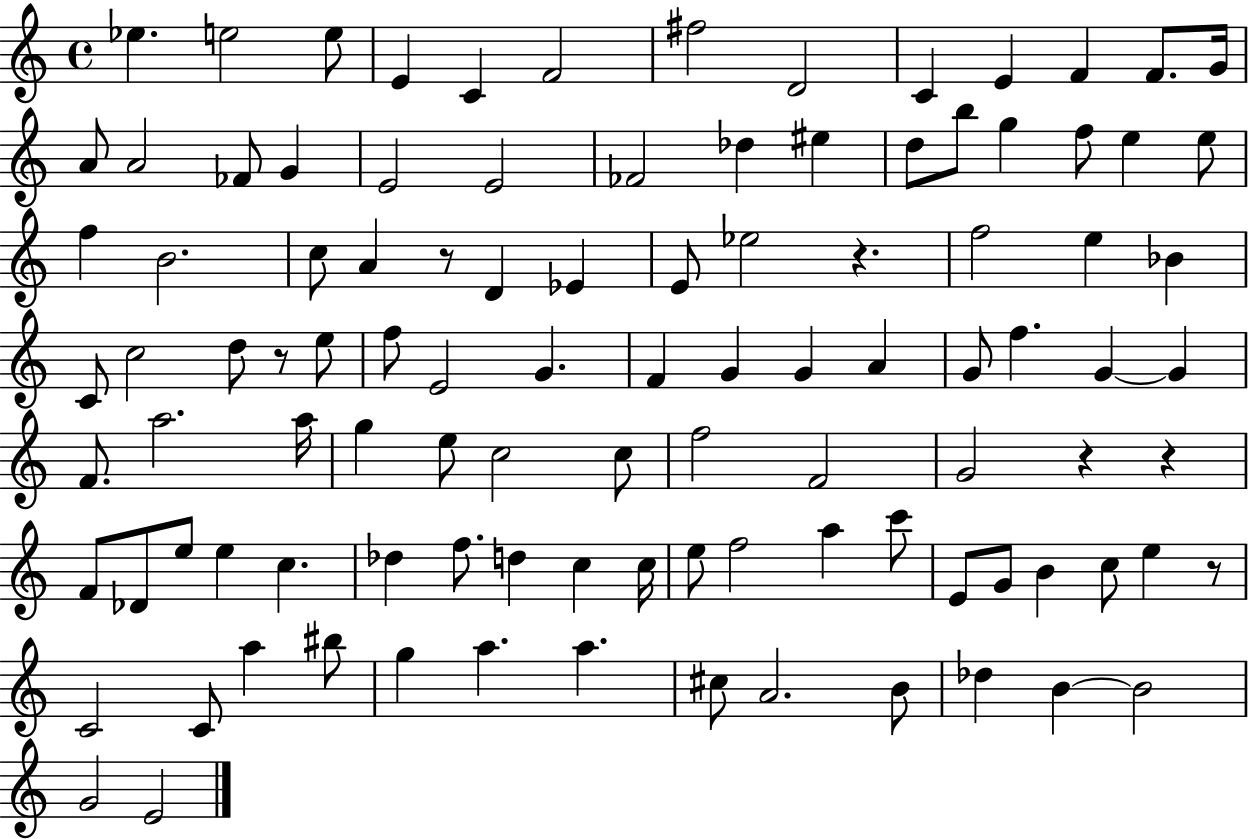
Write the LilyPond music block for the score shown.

{
  \clef treble
  \time 4/4
  \defaultTimeSignature
  \key c \major
  ees''4. e''2 e''8 | e'4 c'4 f'2 | fis''2 d'2 | c'4 e'4 f'4 f'8. g'16 | \break a'8 a'2 fes'8 g'4 | e'2 e'2 | fes'2 des''4 eis''4 | d''8 b''8 g''4 f''8 e''4 e''8 | \break f''4 b'2. | c''8 a'4 r8 d'4 ees'4 | e'8 ees''2 r4. | f''2 e''4 bes'4 | \break c'8 c''2 d''8 r8 e''8 | f''8 e'2 g'4. | f'4 g'4 g'4 a'4 | g'8 f''4. g'4~ g'4 | \break f'8. a''2. a''16 | g''4 e''8 c''2 c''8 | f''2 f'2 | g'2 r4 r4 | \break f'8 des'8 e''8 e''4 c''4. | des''4 f''8. d''4 c''4 c''16 | e''8 f''2 a''4 c'''8 | e'8 g'8 b'4 c''8 e''4 r8 | \break c'2 c'8 a''4 bis''8 | g''4 a''4. a''4. | cis''8 a'2. b'8 | des''4 b'4~ b'2 | \break g'2 e'2 | \bar "|."
}